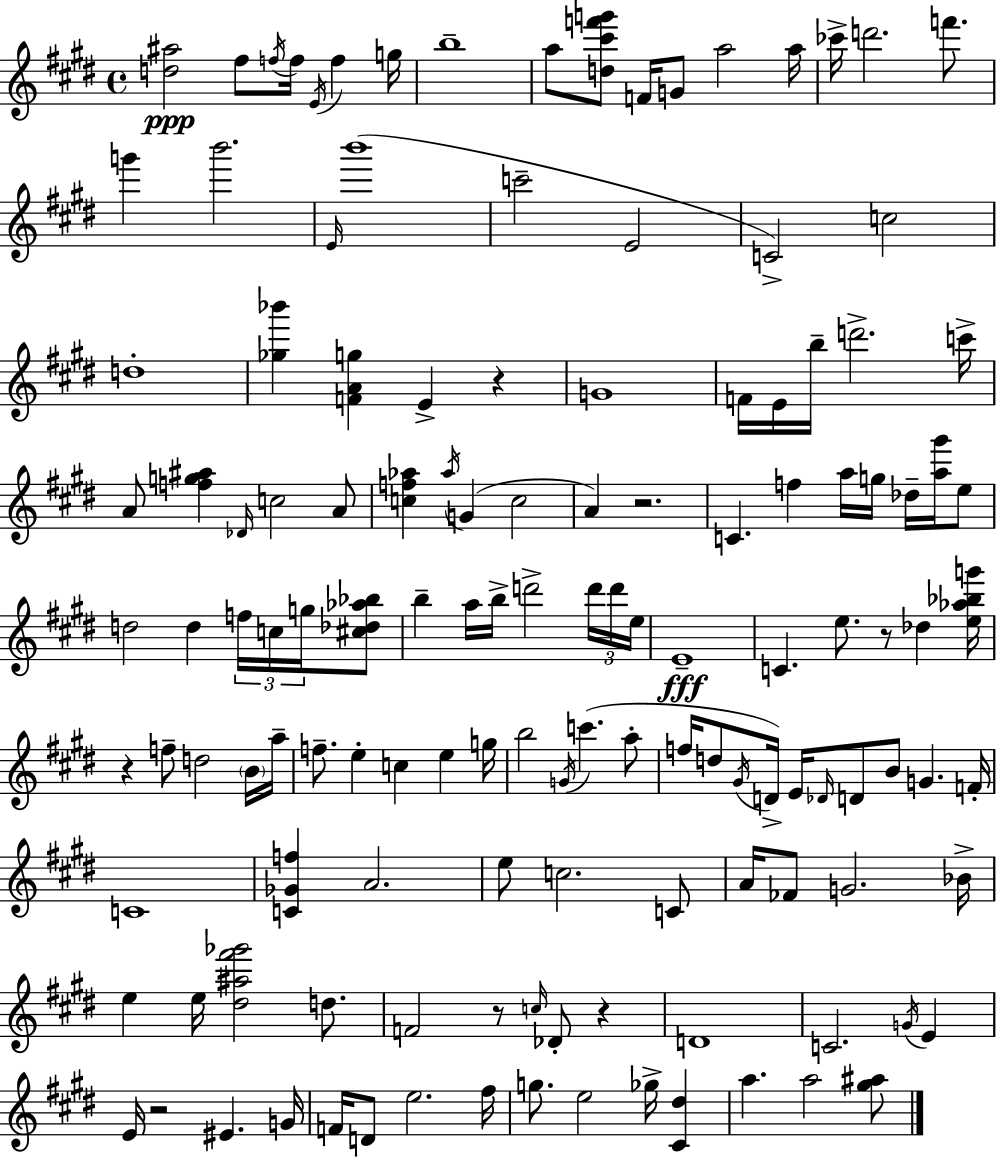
[D5,A#5]/h F#5/e {F5/s} F5/s {E4/s} F5/q G5/s B5/w A5/e [D5,C#6,F6,G6]/e F4/s G4/e A5/h A5/s Cb6/s D6/h. F6/e. G6/q B6/h. {E4/s} B6/w C6/h E4/h C4/h C5/h D5/w [Gb5,Bb6]/q [F4,A4,G5]/q E4/q R/q G4/w F4/s E4/s B5/s D6/h. C6/s A4/e [F5,G5,A#5]/q {Db4/s} C5/h A4/e [C5,F5,Ab5]/q {Ab5/s} G4/q C5/h A4/q R/h. C4/q. F5/q A5/s G5/s Db5/s [A5,G#6]/s E5/e D5/h D5/q 3(F5/s C5/s G5/s) [C#5,Db5,Ab5,Bb5]/e B5/q A5/s B5/s D6/h 3(D6/s D6/s E5/s) E4/w C4/q. E5/e. R/e Db5/q [E5,Ab5,Bb5,G6]/s R/q F5/e D5/h B4/s A5/s F5/e. E5/q C5/q E5/q G5/s B5/h {G4/s} C6/q. A5/e F5/s D5/e {G#4/s} D4/s E4/s {Db4/s} D4/e B4/e G4/q. F4/s C4/w [C4,Gb4,F5]/q A4/h. E5/e C5/h. C4/e A4/s Fb4/e G4/h. Bb4/s E5/q E5/s [D#5,A#5,F#6,Gb6]/h D5/e. F4/h R/e {C5/s} Db4/e R/q D4/w C4/h. {G4/s} E4/q E4/s R/h E#4/q. G4/s F4/s D4/e E5/h. F#5/s G5/e. E5/h Gb5/s [C#4,D#5]/q A5/q. A5/h [G#5,A#5]/e